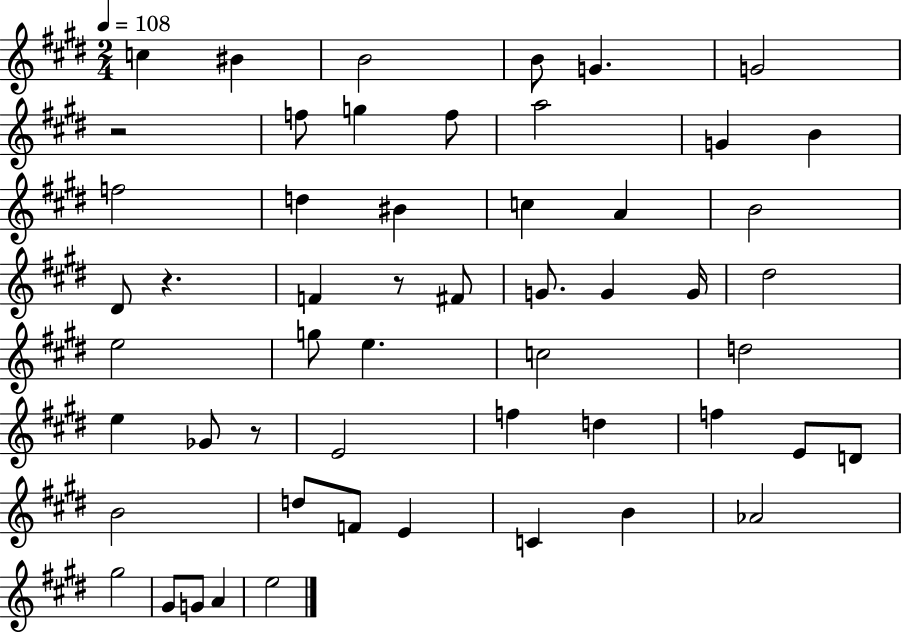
X:1
T:
M:2/4
L:1/8
Q:1/4=108
K:E
=c2 ^B2 | B4 | B =G3 | =G4 |
z4 | =f =g2 =f | a4 | =G2 B2 |
=f4 | =d2 ^B2 | =c2 A2 | B4 |
D z3 | =F2 z ^F | =G3/2 =G2 =G/2 | d4 |
e4 | =g e3 | =c4 | =d4 |
e2 _G z | E4 | =f2 =d2 | =f2 E =D |
B4 | =d =F E2 | =C2 B2 | _A4 |
g4 | G =G A2 | e4 |]